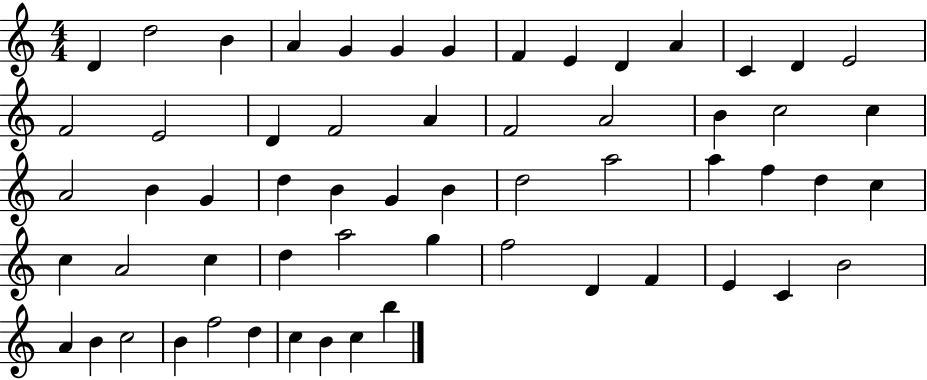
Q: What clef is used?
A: treble